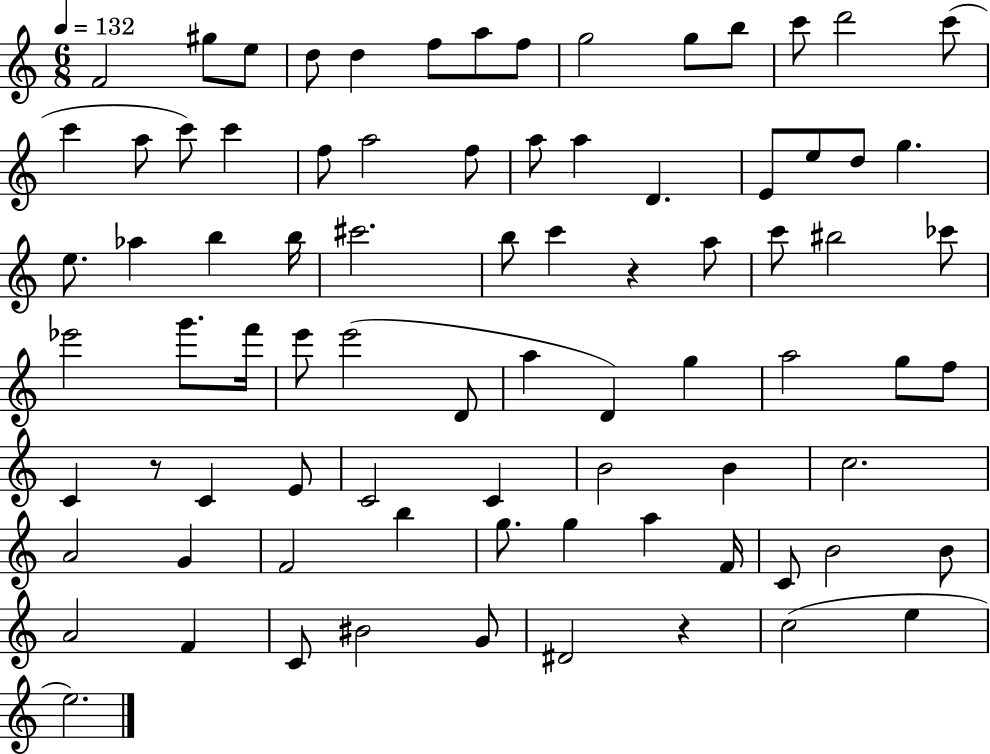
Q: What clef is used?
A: treble